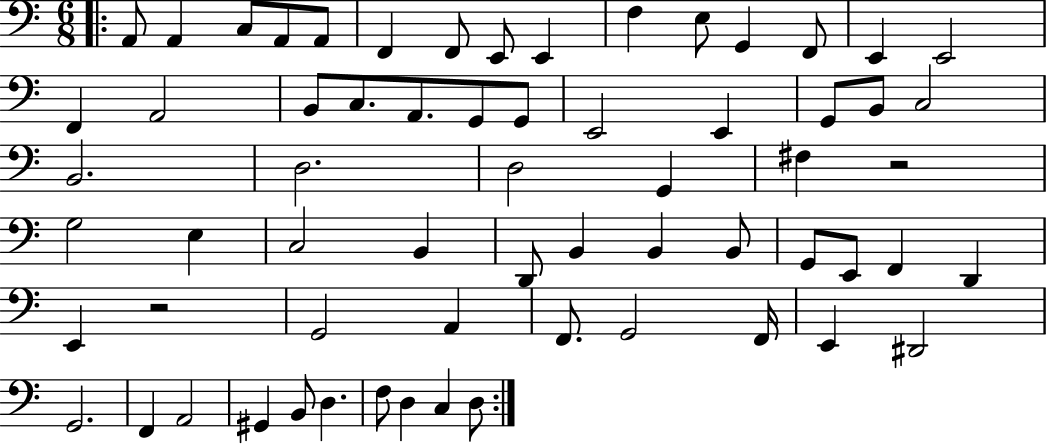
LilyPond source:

{
  \clef bass
  \numericTimeSignature
  \time 6/8
  \key c \major
  \repeat volta 2 { \bar ".|:" a,8 a,4 c8 a,8 a,8 | f,4 f,8 e,8 e,4 | f4 e8 g,4 f,8 | e,4 e,2 | \break f,4 a,2 | b,8 c8. a,8. g,8 g,8 | e,2 e,4 | g,8 b,8 c2 | \break b,2. | d2. | d2 g,4 | fis4 r2 | \break g2 e4 | c2 b,4 | d,8 b,4 b,4 b,8 | g,8 e,8 f,4 d,4 | \break e,4 r2 | g,2 a,4 | f,8. g,2 f,16 | e,4 dis,2 | \break g,2. | f,4 a,2 | gis,4 b,8 d4. | f8 d4 c4 d8 | \break }
}